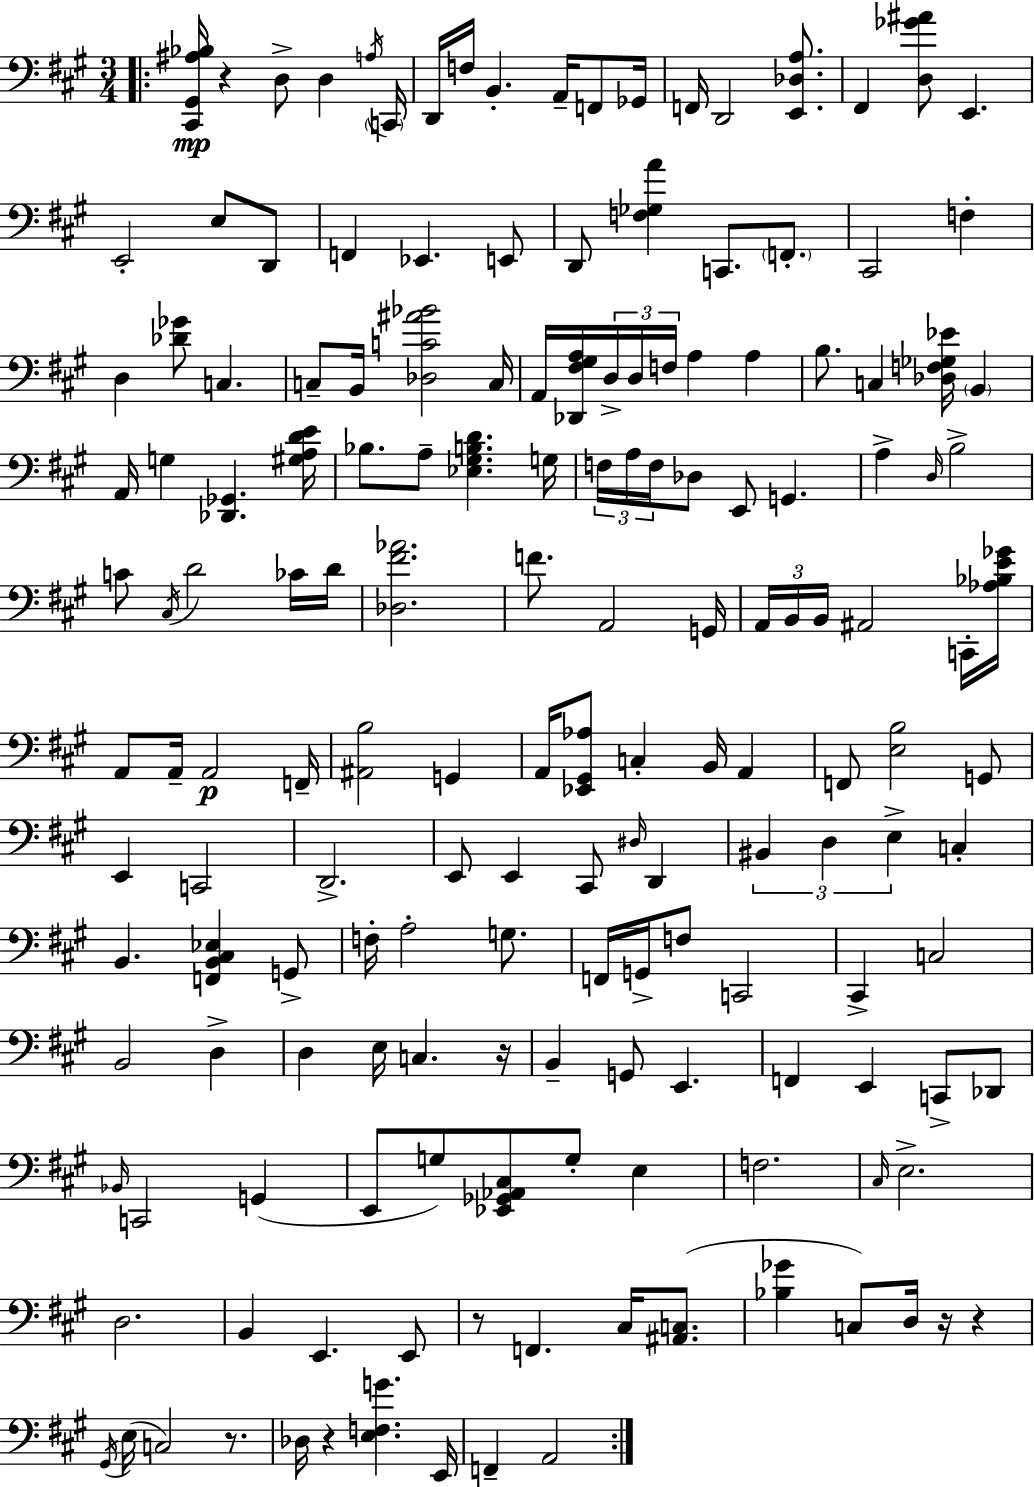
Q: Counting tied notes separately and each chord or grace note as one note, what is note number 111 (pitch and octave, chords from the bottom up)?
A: G3